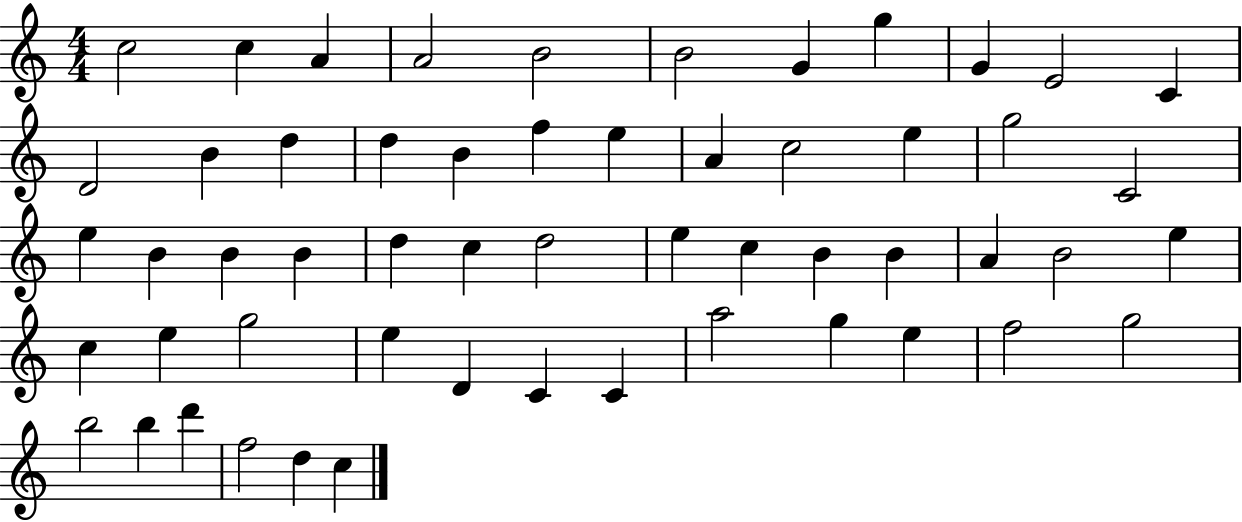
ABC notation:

X:1
T:
M:4/4
L:1/8
K:C
c4 c2 A2 | A4 B4 | B4 G2 g2 | G2 E4 C2 |
D4 B2 d2 | d2 B2 f2 e2 | A2 c4 e2 | g4 C4 |
e2 B2 B2 B2 | d2 c2 d4 | e2 c2 B2 B2 | A2 B4 e2 |
c2 e2 g4 | e2 D2 C2 C2 | a4 g2 e2 | f4 g4 |
b4 b2 d'2 | f4 d2 c2 |]